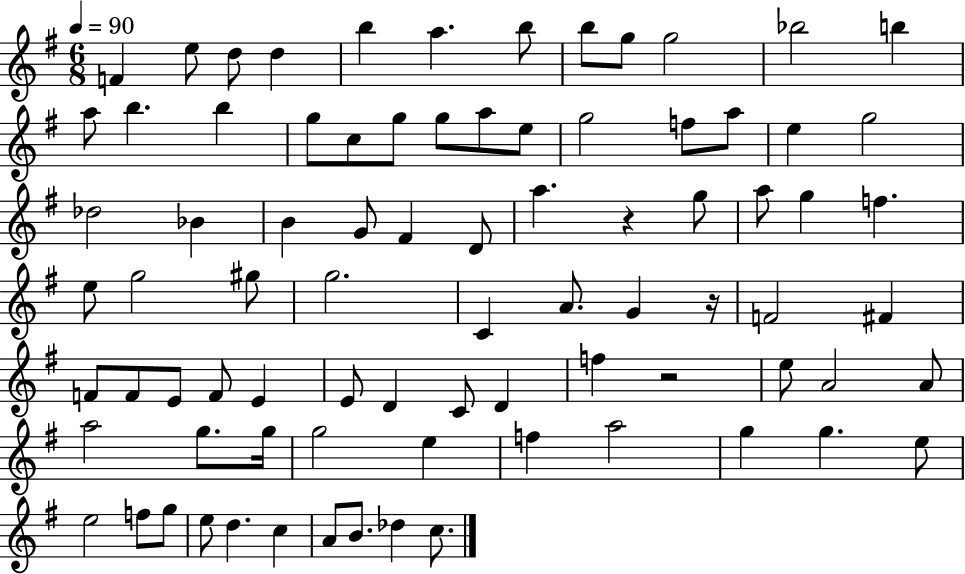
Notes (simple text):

F4/q E5/e D5/e D5/q B5/q A5/q. B5/e B5/e G5/e G5/h Bb5/h B5/q A5/e B5/q. B5/q G5/e C5/e G5/e G5/e A5/e E5/e G5/h F5/e A5/e E5/q G5/h Db5/h Bb4/q B4/q G4/e F#4/q D4/e A5/q. R/q G5/e A5/e G5/q F5/q. E5/e G5/h G#5/e G5/h. C4/q A4/e. G4/q R/s F4/h F#4/q F4/e F4/e E4/e F4/e E4/q E4/e D4/q C4/e D4/q F5/q R/h E5/e A4/h A4/e A5/h G5/e. G5/s G5/h E5/q F5/q A5/h G5/q G5/q. E5/e E5/h F5/e G5/e E5/e D5/q. C5/q A4/e B4/e. Db5/q C5/e.